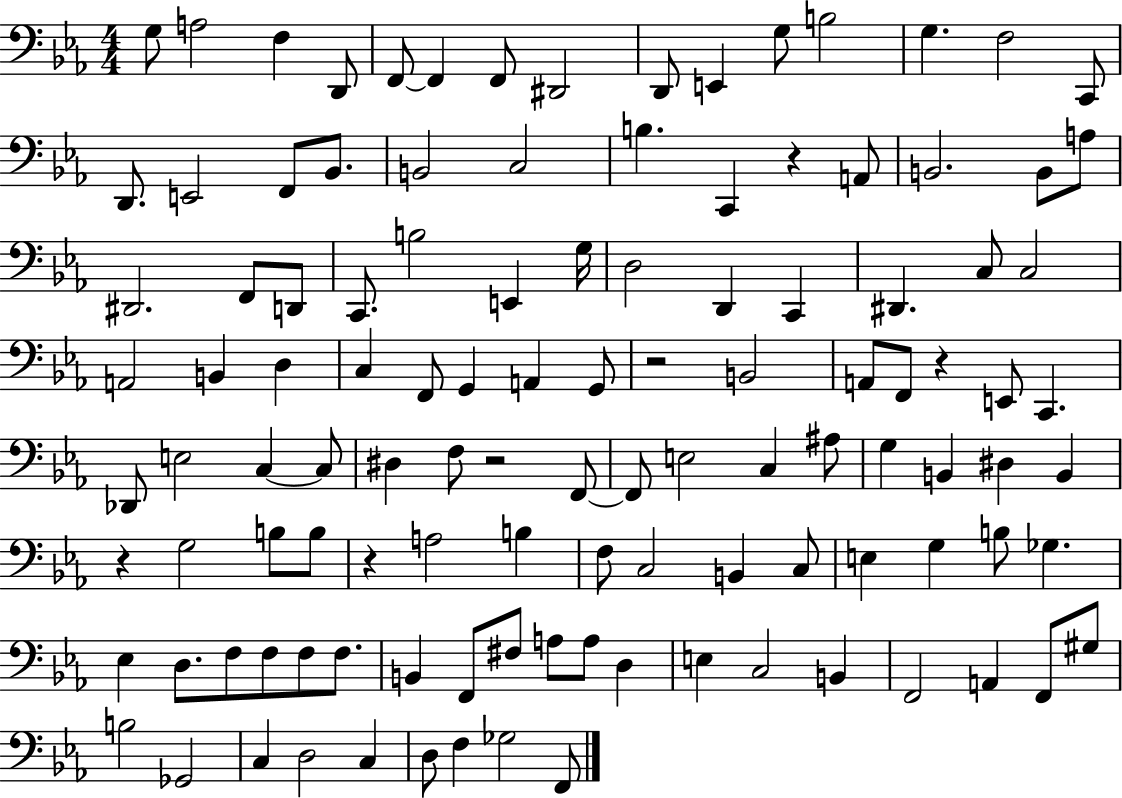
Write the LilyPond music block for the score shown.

{
  \clef bass
  \numericTimeSignature
  \time 4/4
  \key ees \major
  g8 a2 f4 d,8 | f,8~ f,4 f,8 dis,2 | d,8 e,4 g8 b2 | g4. f2 c,8 | \break d,8. e,2 f,8 bes,8. | b,2 c2 | b4. c,4 r4 a,8 | b,2. b,8 a8 | \break dis,2. f,8 d,8 | c,8. b2 e,4 g16 | d2 d,4 c,4 | dis,4. c8 c2 | \break a,2 b,4 d4 | c4 f,8 g,4 a,4 g,8 | r2 b,2 | a,8 f,8 r4 e,8 c,4. | \break des,8 e2 c4~ c8 | dis4 f8 r2 f,8~ | f,8 e2 c4 ais8 | g4 b,4 dis4 b,4 | \break r4 g2 b8 b8 | r4 a2 b4 | f8 c2 b,4 c8 | e4 g4 b8 ges4. | \break ees4 d8. f8 f8 f8 f8. | b,4 f,8 fis8 a8 a8 d4 | e4 c2 b,4 | f,2 a,4 f,8 gis8 | \break b2 ges,2 | c4 d2 c4 | d8 f4 ges2 f,8 | \bar "|."
}